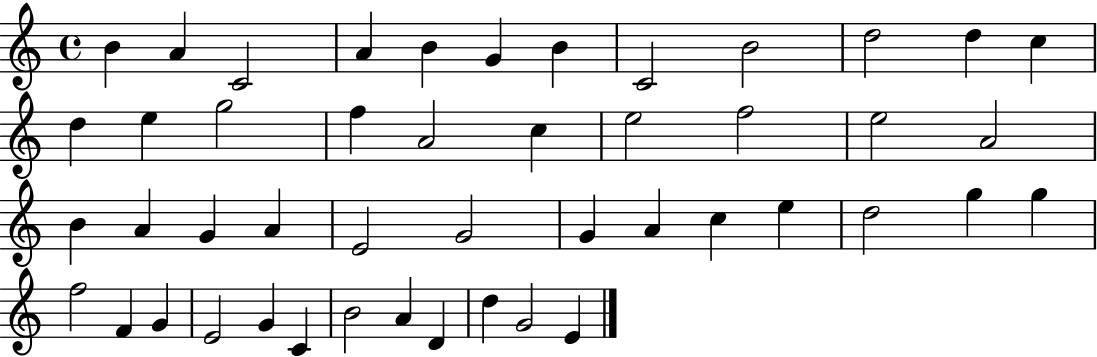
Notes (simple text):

B4/q A4/q C4/h A4/q B4/q G4/q B4/q C4/h B4/h D5/h D5/q C5/q D5/q E5/q G5/h F5/q A4/h C5/q E5/h F5/h E5/h A4/h B4/q A4/q G4/q A4/q E4/h G4/h G4/q A4/q C5/q E5/q D5/h G5/q G5/q F5/h F4/q G4/q E4/h G4/q C4/q B4/h A4/q D4/q D5/q G4/h E4/q